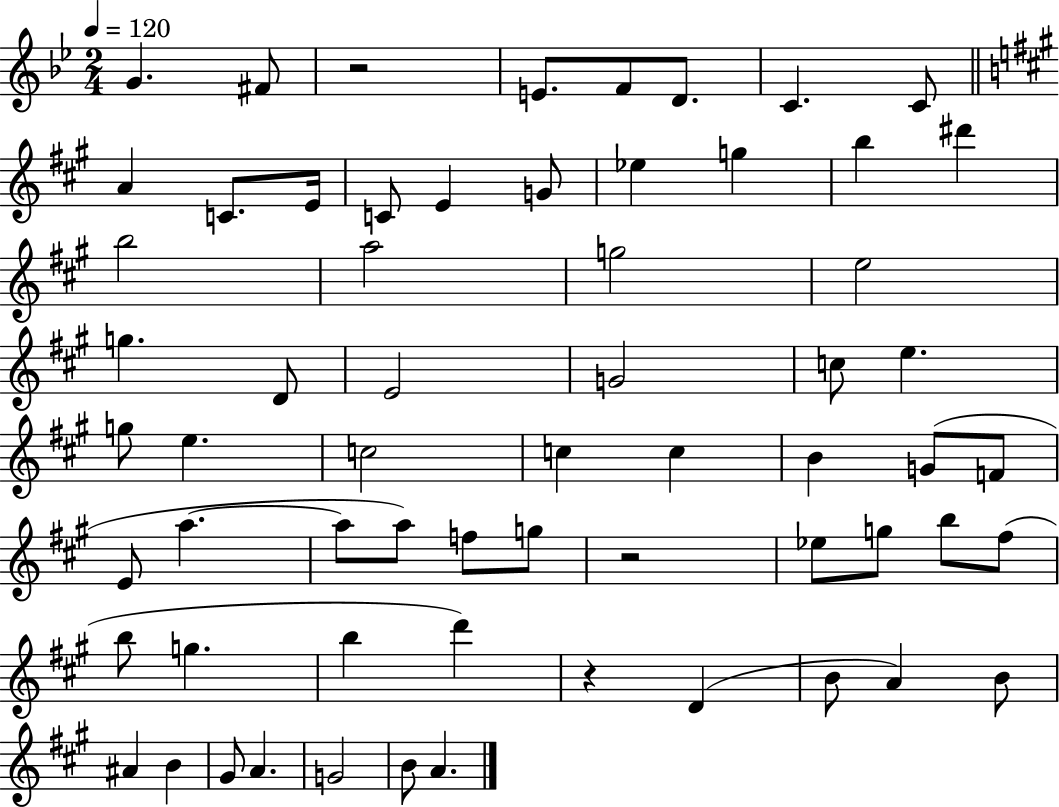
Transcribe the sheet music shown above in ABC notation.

X:1
T:
M:2/4
L:1/8
Q:1/4=120
K:Bb
G3 ^F | z4 | =E3/2 F D3/2 | C3 C ||
K:A
A2 =C3/2 E/2 | =C E2 =G | _e2 =g2 | b2 ^d'2 |
b4 | a4 | =g4 | e4 |
=g3 D | E4 | =G4 | =c e3 |
=g e3 | =c4 | =c2 =c2 | B2 (=G =F |
E a3- | a a) =f =g | z4 | _e =g b (f |
b =g3 | b2 d'2) | z2 (D2 | B A2) B |
^A2 B2 | G A3 | =G4 | B A3 |]